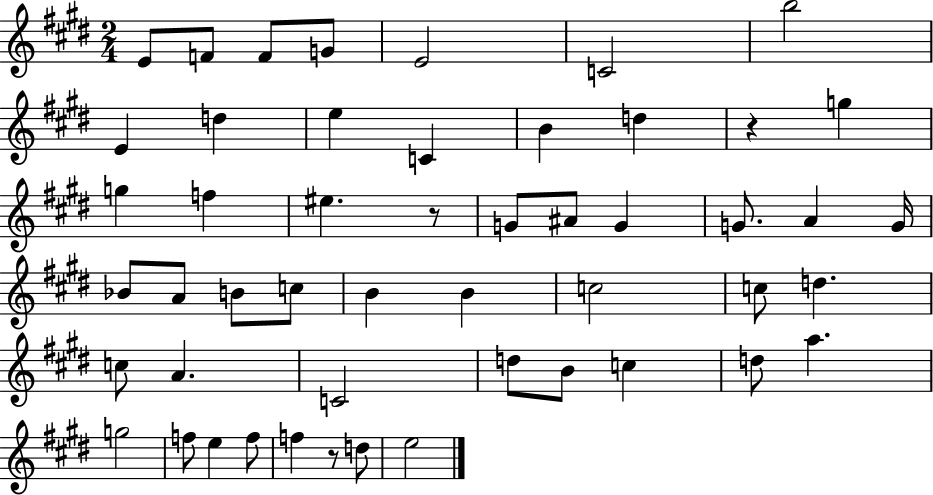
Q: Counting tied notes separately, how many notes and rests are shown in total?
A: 50